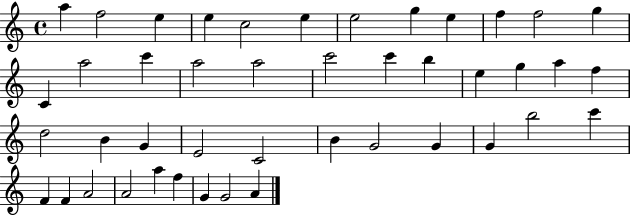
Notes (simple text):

A5/q F5/h E5/q E5/q C5/h E5/q E5/h G5/q E5/q F5/q F5/h G5/q C4/q A5/h C6/q A5/h A5/h C6/h C6/q B5/q E5/q G5/q A5/q F5/q D5/h B4/q G4/q E4/h C4/h B4/q G4/h G4/q G4/q B5/h C6/q F4/q F4/q A4/h A4/h A5/q F5/q G4/q G4/h A4/q